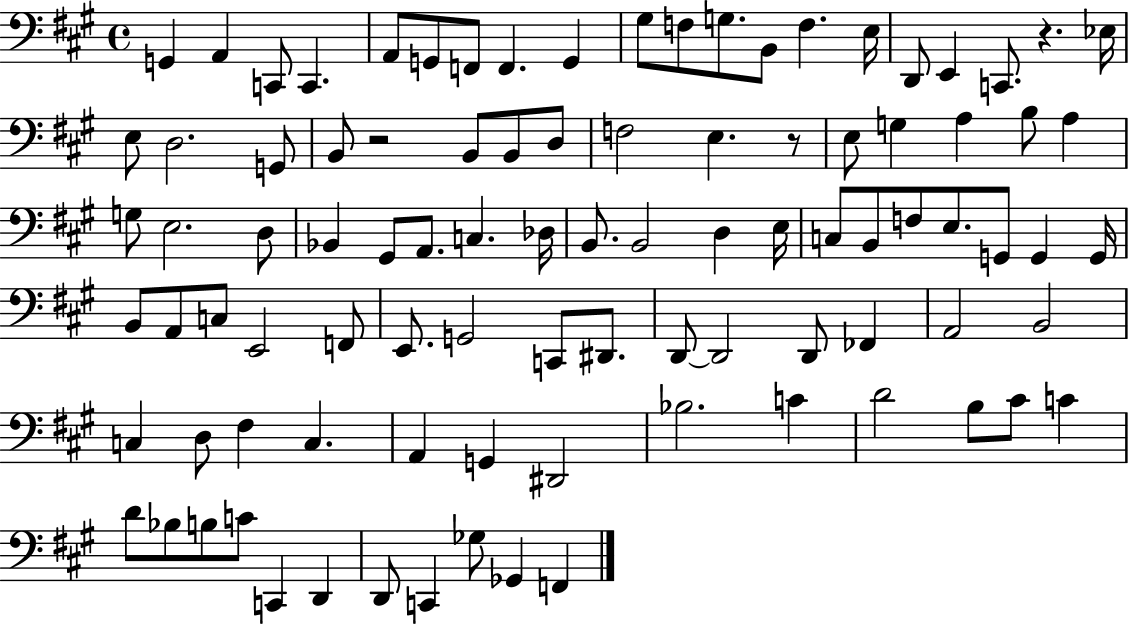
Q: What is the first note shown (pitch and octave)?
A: G2